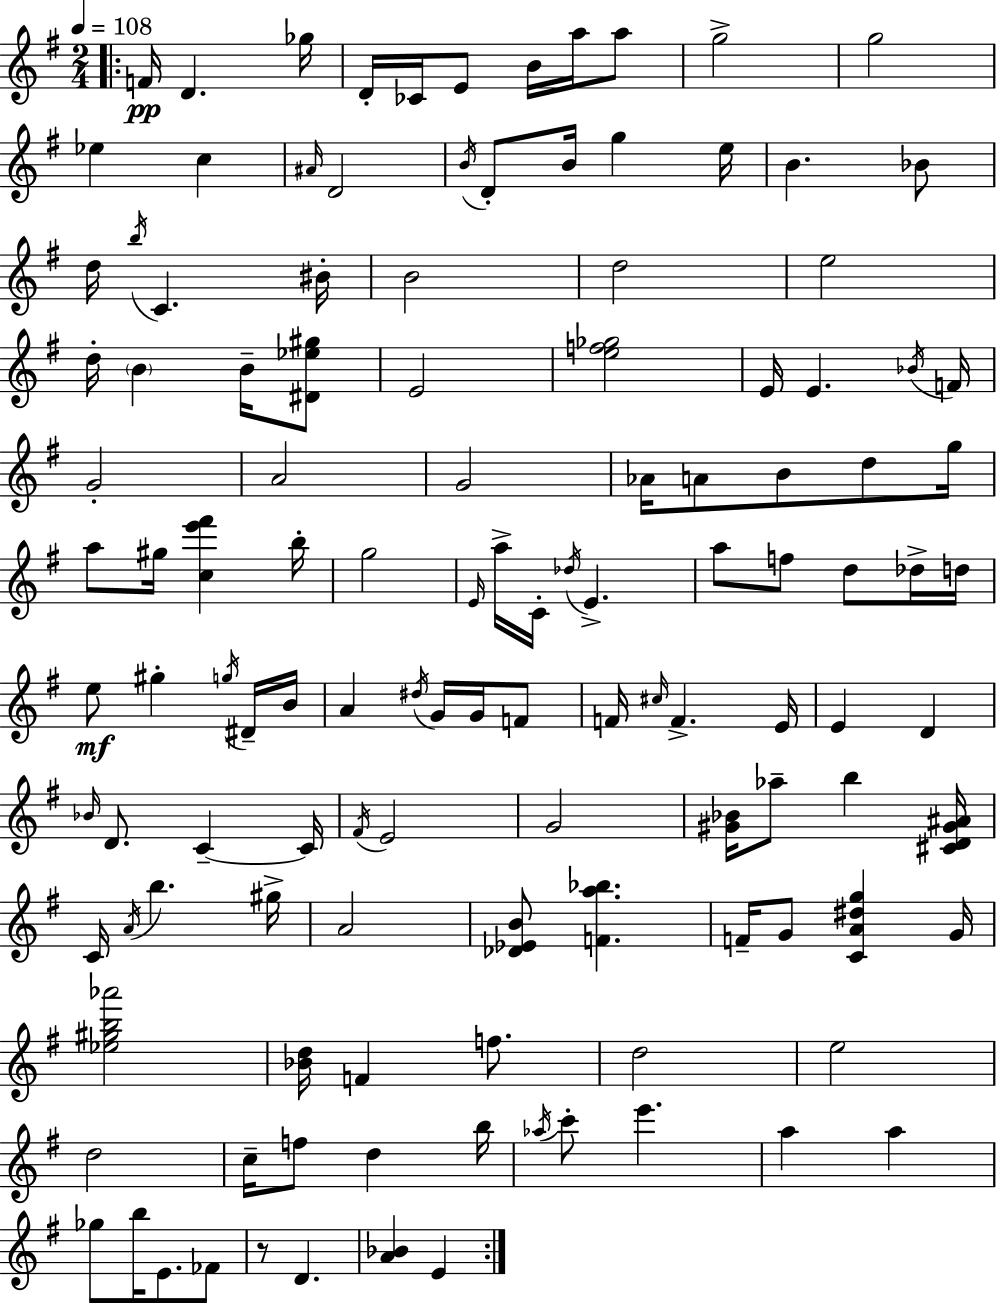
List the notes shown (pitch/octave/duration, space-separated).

F4/s D4/q. Gb5/s D4/s Cb4/s E4/e B4/s A5/s A5/e G5/h G5/h Eb5/q C5/q {A#4/s} D4/h {B4/s} D4/e B4/s G5/q E5/s B4/q. Bb4/e D5/s {B5/s} C4/q. B#4/s B4/h D5/h E5/h D5/s B4/q B4/s [D#4,Eb5,G#5]/e E4/h [E5,F5,Gb5]/h E4/s E4/q. {Bb4/s} F4/s G4/h A4/h G4/h Ab4/s A4/e B4/e D5/e G5/s A5/e G#5/s [C5,E6,F#6]/q B5/s G5/h {E4/s} A5/s C4/s {Db5/s} E4/q. A5/e F5/e D5/e Db5/s D5/s E5/e G#5/q {G5/s} D#4/s B4/s A4/q {D#5/s} G4/s G4/s F4/e F4/s {C#5/s} F4/q. E4/s E4/q D4/q {Bb4/s} D4/e. C4/q C4/s {F#4/s} E4/h G4/h [G#4,Bb4]/s Ab5/e B5/q [C#4,D4,G#4,A#4]/s C4/s {A4/s} B5/q. G#5/s A4/h [Db4,Eb4,B4]/e [F4,A5,Bb5]/q. F4/s G4/e [C4,A4,D#5,G5]/q G4/s [Eb5,G#5,B5,Ab6]/h [Bb4,D5]/s F4/q F5/e. D5/h E5/h D5/h C5/s F5/e D5/q B5/s {Ab5/s} C6/e E6/q. A5/q A5/q Gb5/e B5/s E4/e. Fb4/e R/e D4/q. [A4,Bb4]/q E4/q